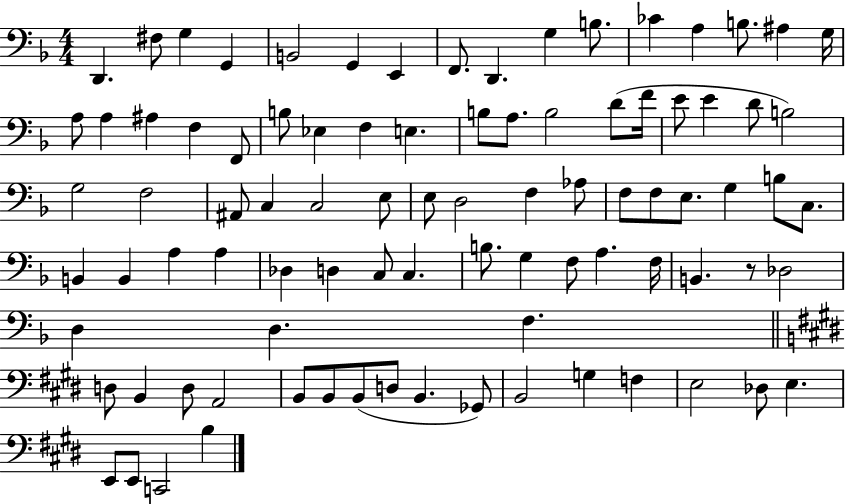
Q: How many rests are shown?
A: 1